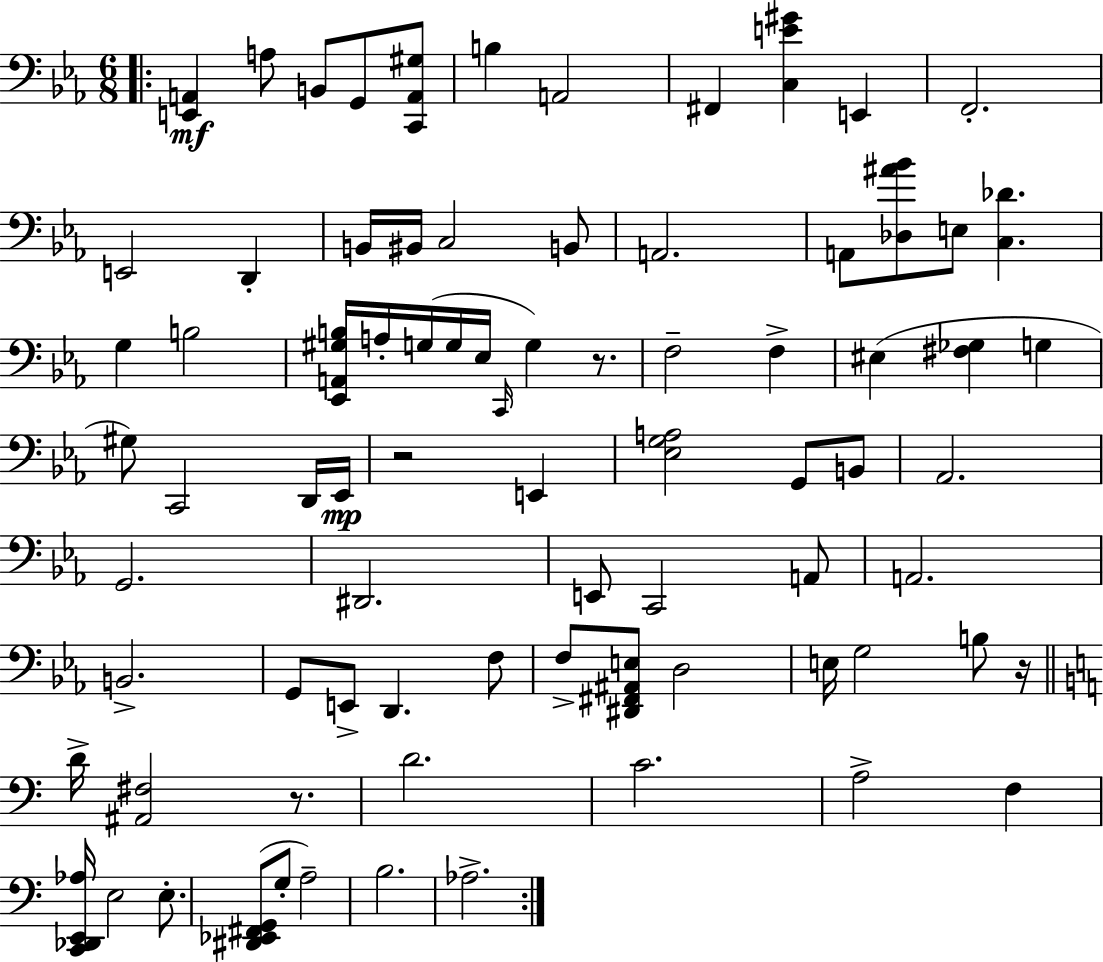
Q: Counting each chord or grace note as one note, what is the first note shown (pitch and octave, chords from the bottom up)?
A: [E2,A2]